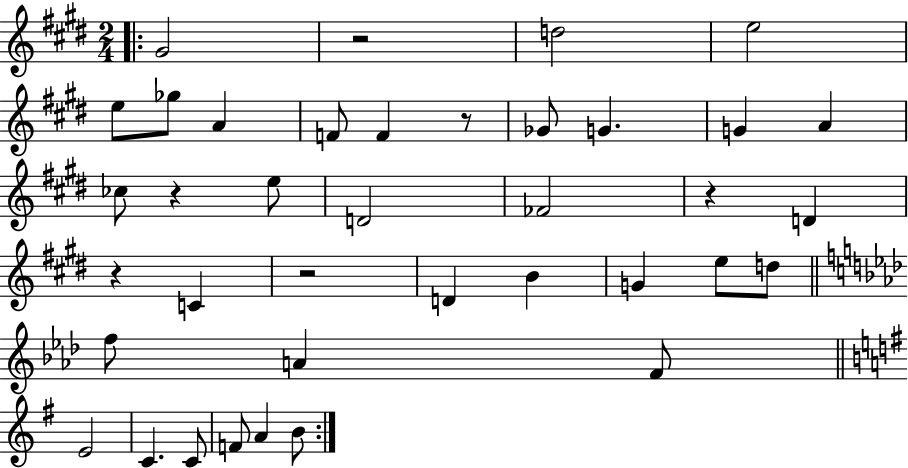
X:1
T:
M:2/4
L:1/8
K:E
|: G4 | z4 | =d4 | e4 |
e _g A2 | =F =F2 z | _G =G3 | =G2 A2 |
_c z2 e | =D4 | _F4 | z2 =D2 |
z2 =C2 | z4 | =D2 B2 | =G2 e =d ||
K:Fm
f =A2 F ||
K:G
E4 | C3 C | =F A2 B :|